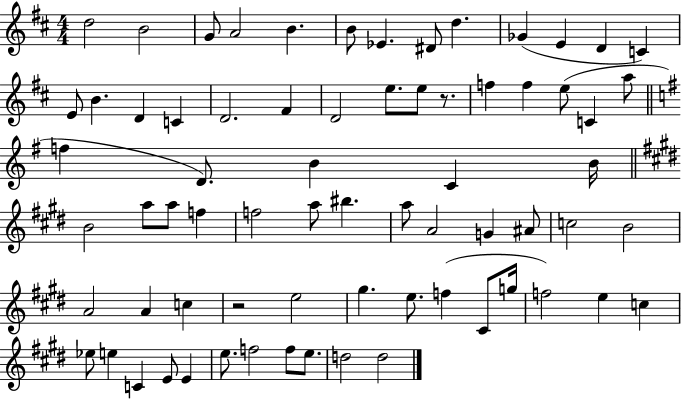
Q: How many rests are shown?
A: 2